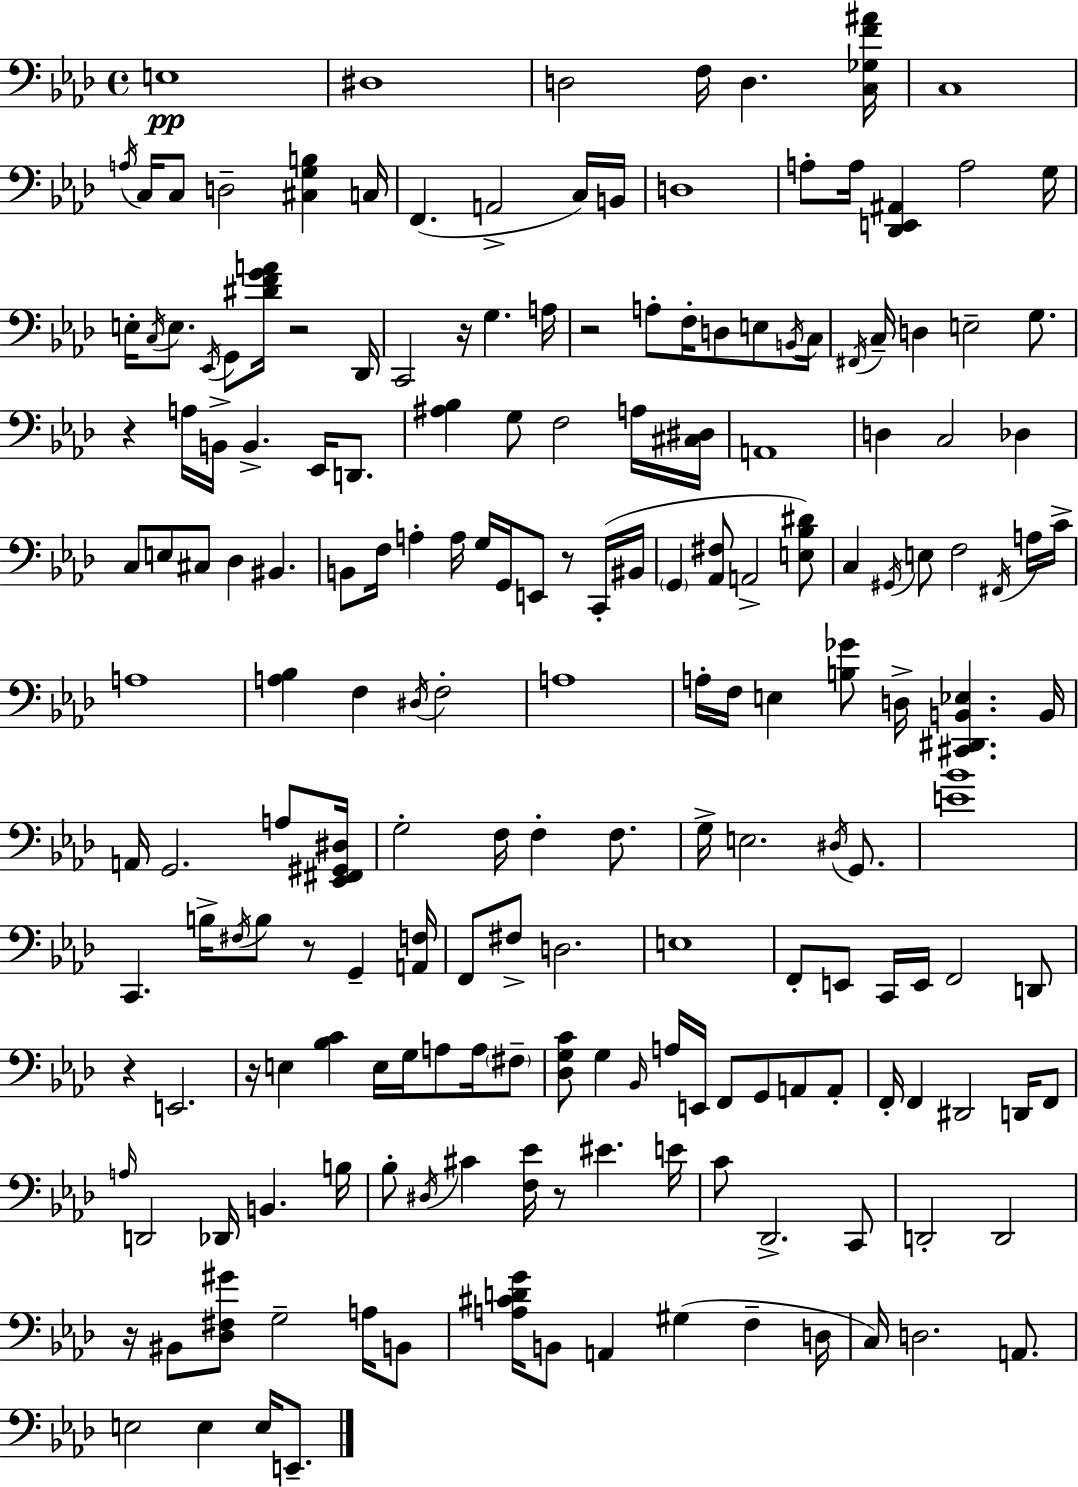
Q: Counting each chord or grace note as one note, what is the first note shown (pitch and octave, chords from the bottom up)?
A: E3